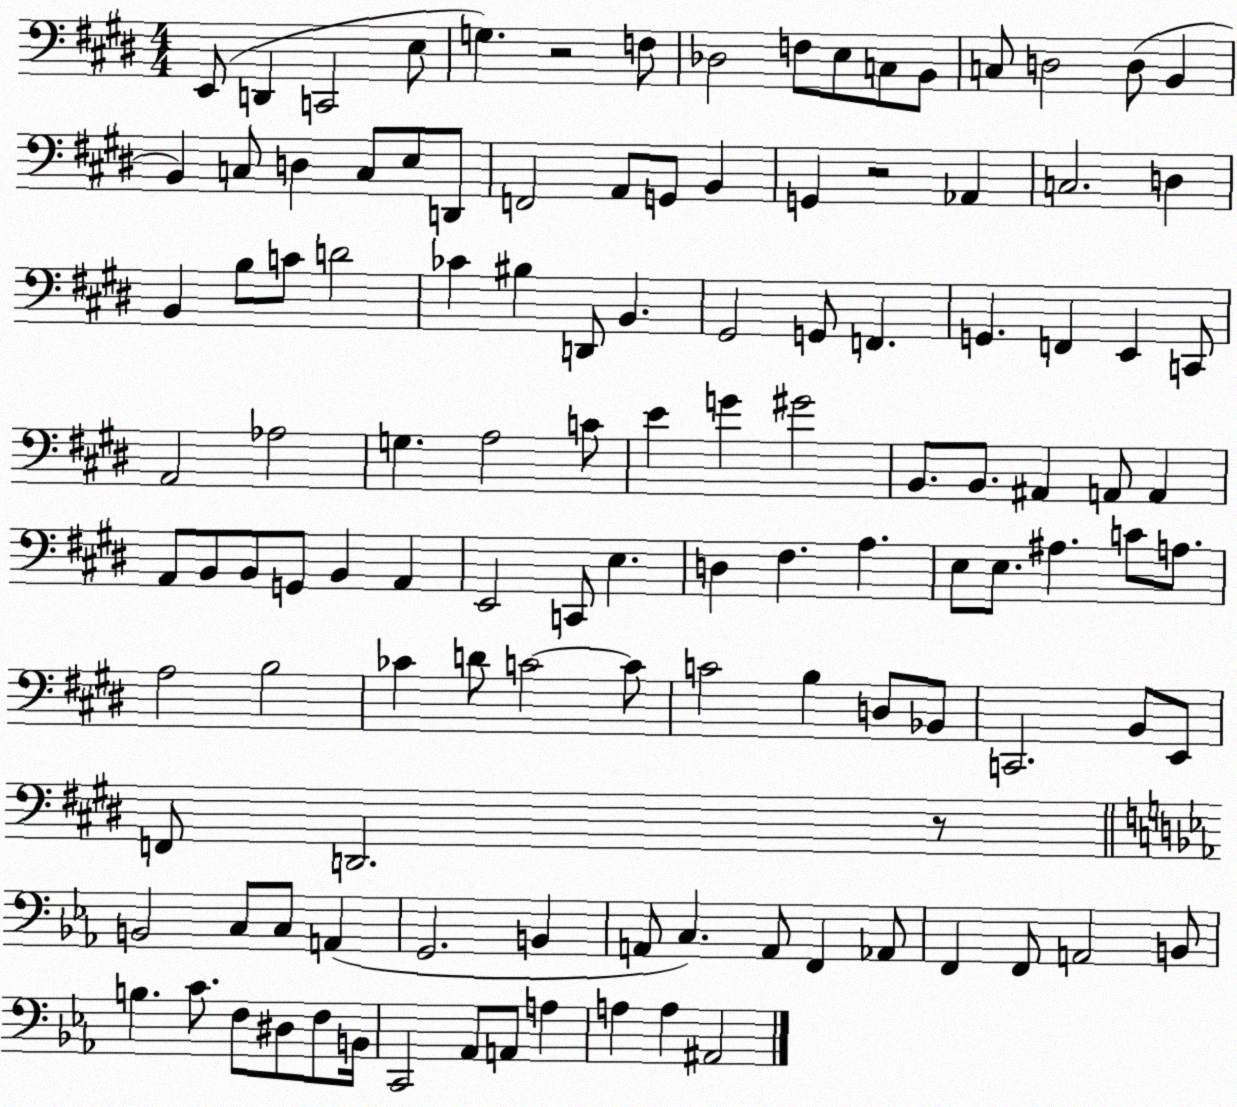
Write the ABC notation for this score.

X:1
T:
M:4/4
L:1/8
K:E clef=bass
(E,, =D,,2 =C,,4 E, | =G,3) z4 =F, | _D,4 =F, E, =C, B,, | =C, =D,4 (=D, B,,2 |
B,,2) =C, =D,2 =C, E, =D,, | =F,,4 A,, =G,, B,,2 | =G,,2 z4 _A,,2 | =C,6 =D,2 |
B,,2 B, =C =D4 | _C2 ^B,2 =D,, =B,,3 | G,,4 =G,, =F,,3 | =G,,3 =F,,2 E,,2 =C,, |
A,,4 _A,4 | =G,3 A,4 =C | E2 =G2 ^G4 | B,,3/2 B,,3/2 ^A,,2 =A,, =A,,2 |
A,, B,, B,, =G,, B,,2 A,,2 | E,,4 =C,, E,3 | =D,2 F,3 A,3 | E, E,3/2 ^A,3 =C =A,3/2 |
A,4 B,4 | _C2 =D =C4- =C | =C4 B,2 =D, _B,, | =C,,6 B,, E,, |
=F,, =D,,6 z ||
K:Cm clef=bass
=B,,4 C, C, (=A,,2 | G,,6 =B,,2 | =A,, C,3) =A,, F,,2 _A,, | F,,2 F,, =A,,4 =B,, |
=B,3 C3/2 F, ^D, F, =B,,/2 | C,,4 A,, =A,, =A,2 | =A,2 =A,2 ^A,,4 |]